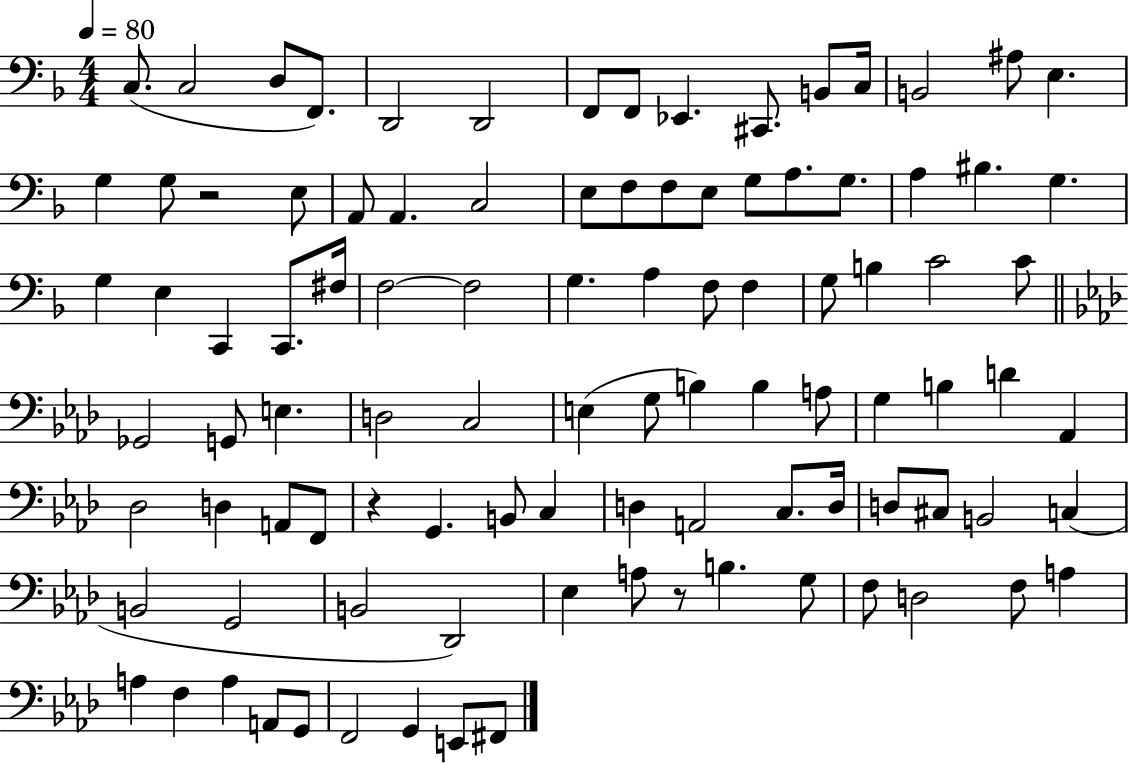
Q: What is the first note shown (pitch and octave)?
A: C3